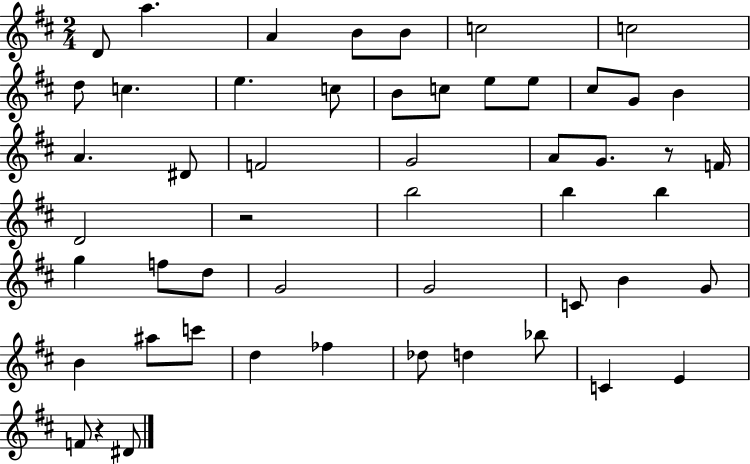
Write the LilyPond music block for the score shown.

{
  \clef treble
  \numericTimeSignature
  \time 2/4
  \key d \major
  d'8 a''4. | a'4 b'8 b'8 | c''2 | c''2 | \break d''8 c''4. | e''4. c''8 | b'8 c''8 e''8 e''8 | cis''8 g'8 b'4 | \break a'4. dis'8 | f'2 | g'2 | a'8 g'8. r8 f'16 | \break d'2 | r2 | b''2 | b''4 b''4 | \break g''4 f''8 d''8 | g'2 | g'2 | c'8 b'4 g'8 | \break b'4 ais''8 c'''8 | d''4 fes''4 | des''8 d''4 bes''8 | c'4 e'4 | \break f'8 r4 dis'8 | \bar "|."
}